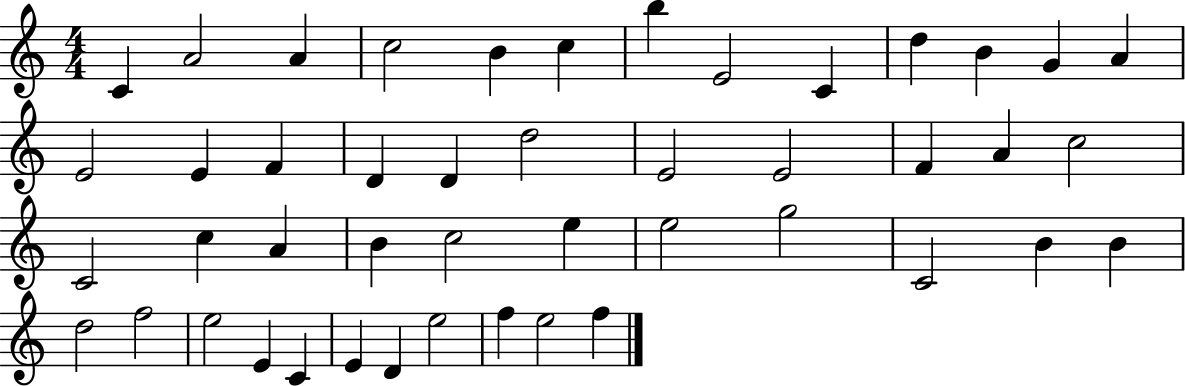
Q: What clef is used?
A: treble